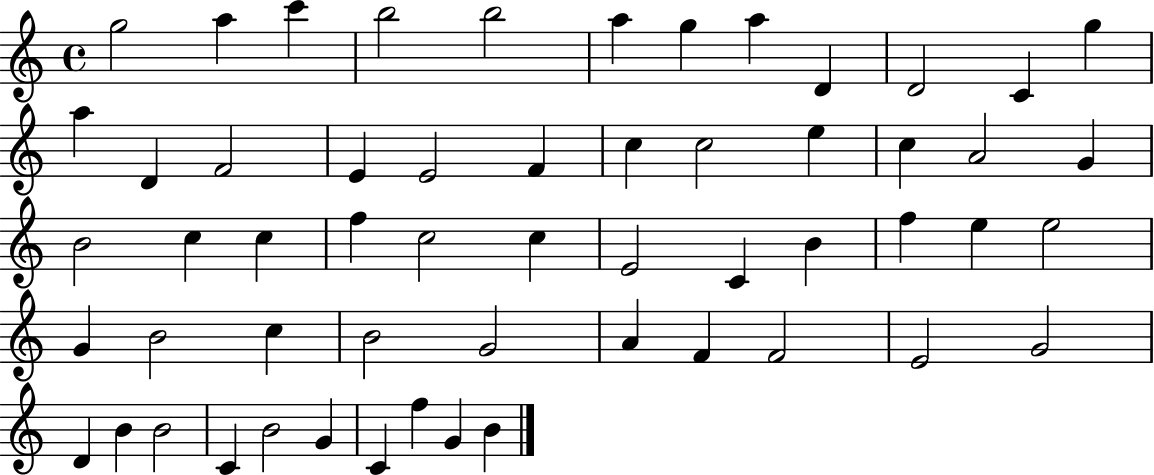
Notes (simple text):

G5/h A5/q C6/q B5/h B5/h A5/q G5/q A5/q D4/q D4/h C4/q G5/q A5/q D4/q F4/h E4/q E4/h F4/q C5/q C5/h E5/q C5/q A4/h G4/q B4/h C5/q C5/q F5/q C5/h C5/q E4/h C4/q B4/q F5/q E5/q E5/h G4/q B4/h C5/q B4/h G4/h A4/q F4/q F4/h E4/h G4/h D4/q B4/q B4/h C4/q B4/h G4/q C4/q F5/q G4/q B4/q